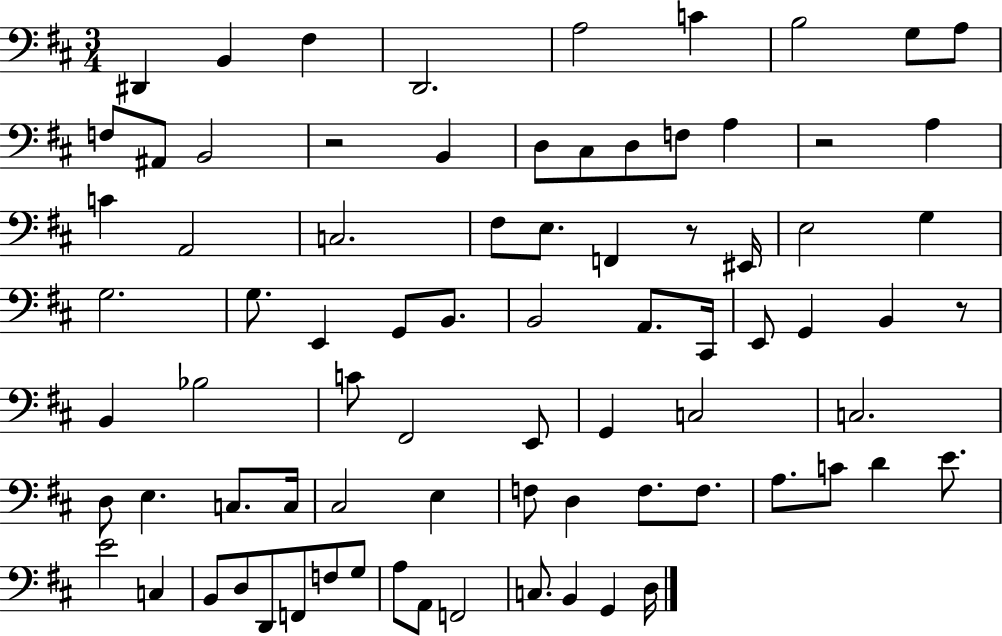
D#2/q B2/q F#3/q D2/h. A3/h C4/q B3/h G3/e A3/e F3/e A#2/e B2/h R/h B2/q D3/e C#3/e D3/e F3/e A3/q R/h A3/q C4/q A2/h C3/h. F#3/e E3/e. F2/q R/e E#2/s E3/h G3/q G3/h. G3/e. E2/q G2/e B2/e. B2/h A2/e. C#2/s E2/e G2/q B2/q R/e B2/q Bb3/h C4/e F#2/h E2/e G2/q C3/h C3/h. D3/e E3/q. C3/e. C3/s C#3/h E3/q F3/e D3/q F3/e. F3/e. A3/e. C4/e D4/q E4/e. E4/h C3/q B2/e D3/e D2/e F2/e F3/e G3/e A3/e A2/e F2/h C3/e. B2/q G2/q D3/s